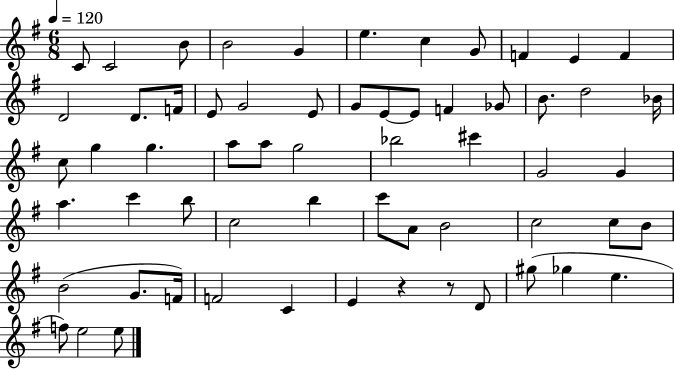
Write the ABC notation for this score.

X:1
T:
M:6/8
L:1/8
Q:1/4=120
K:G
C C4 B | B4 G2 | e3 c2 G | =F2 E2 =F2 |
D4 D3/2 =F/2 | E G4 E | G E- E =F2 _G | B3/2 d4 _B/2 |
c g2 g3 | a a g4 | _b4 ^c'2 | G4 G2 |
a3 c'2 b | c4 b2 | c' A B4 | c4 c B |
(B4 G3/2 =F/2) | =F4 C2 | E2 z2 z D | (^g _g2 e3 |
=f) e4 e |]